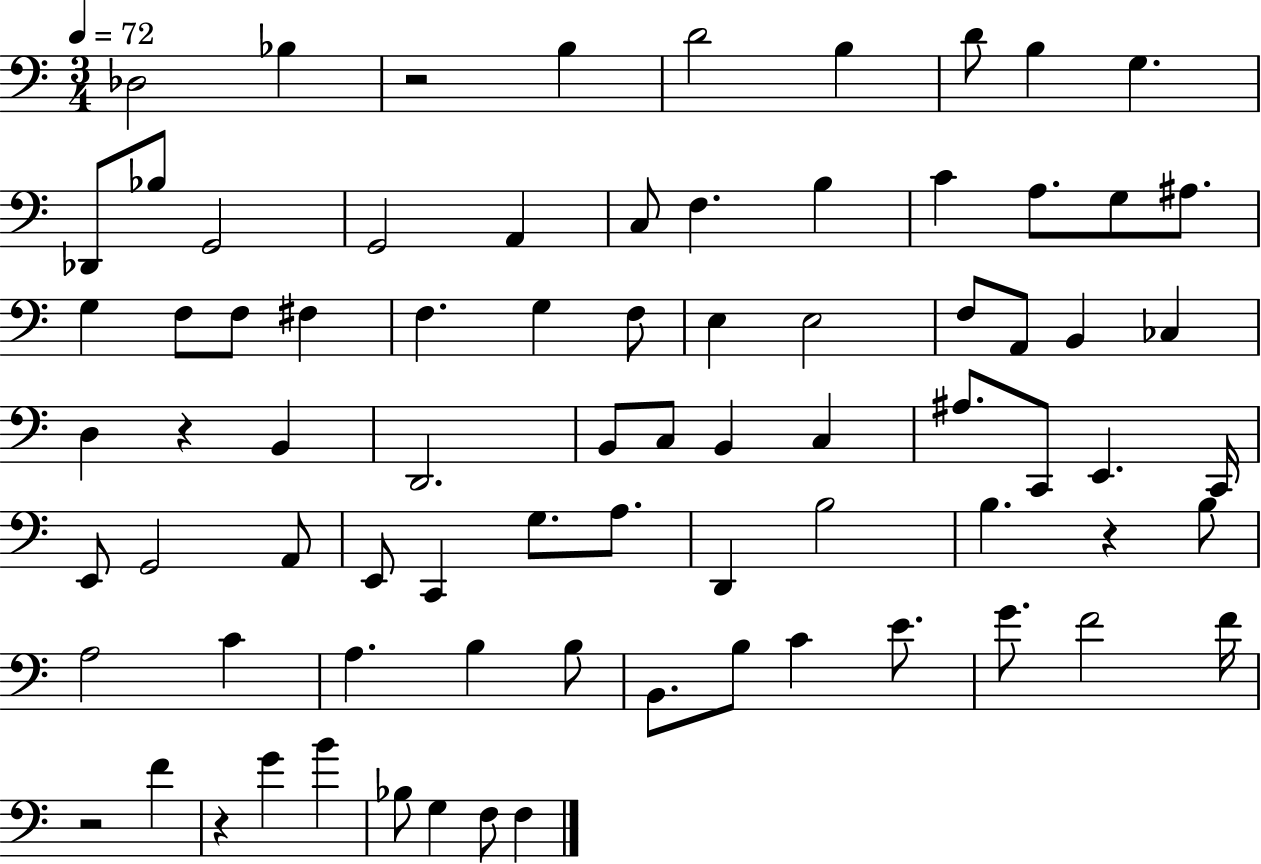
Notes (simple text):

Db3/h Bb3/q R/h B3/q D4/h B3/q D4/e B3/q G3/q. Db2/e Bb3/e G2/h G2/h A2/q C3/e F3/q. B3/q C4/q A3/e. G3/e A#3/e. G3/q F3/e F3/e F#3/q F3/q. G3/q F3/e E3/q E3/h F3/e A2/e B2/q Cb3/q D3/q R/q B2/q D2/h. B2/e C3/e B2/q C3/q A#3/e. C2/e E2/q. C2/s E2/e G2/h A2/e E2/e C2/q G3/e. A3/e. D2/q B3/h B3/q. R/q B3/e A3/h C4/q A3/q. B3/q B3/e B2/e. B3/e C4/q E4/e. G4/e. F4/h F4/s R/h F4/q R/q G4/q B4/q Bb3/e G3/q F3/e F3/q